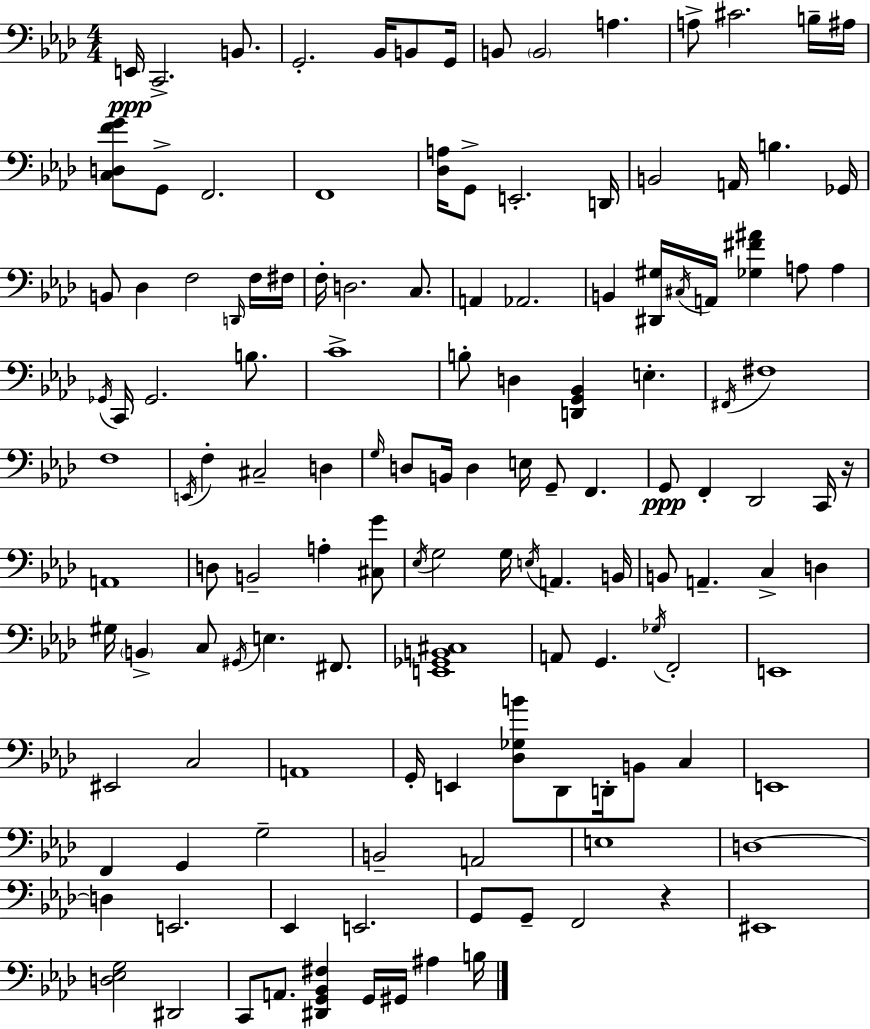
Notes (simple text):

E2/s C2/h. B2/e. G2/h. Bb2/s B2/e G2/s B2/e B2/h A3/q. A3/e C#4/h. B3/s A#3/s [C3,D3,F4,G4]/e G2/e F2/h. F2/w [Db3,A3]/s G2/e E2/h. D2/s B2/h A2/s B3/q. Gb2/s B2/e Db3/q F3/h {D2/s} F3/s F#3/s F3/s D3/h. C3/e. A2/q Ab2/h. B2/q [D#2,G#3]/s {C#3/s} A2/s [Gb3,F#4,A#4]/q A3/e A3/q {Gb2/s} C2/s Gb2/h. B3/e. C4/w B3/e D3/q [D2,G2,Bb2]/q E3/q. {F#2/s} F#3/w F3/w {E2/s} F3/q C#3/h D3/q {G3/s} D3/e B2/s D3/q E3/s G2/e F2/q. G2/e F2/q Db2/h C2/s R/s A2/w D3/e B2/h A3/q [C#3,G4]/e {Eb3/s} G3/h G3/s {E3/s} A2/q. B2/s B2/e A2/q. C3/q D3/q G#3/s B2/q C3/e {G#2/s} E3/q. F#2/e. [E2,Gb2,B2,C#3]/w A2/e G2/q. {Gb3/s} F2/h E2/w E#2/h C3/h A2/w G2/s E2/q [Db3,Gb3,B4]/e Db2/e D2/s B2/e C3/q E2/w F2/q G2/q G3/h B2/h A2/h E3/w D3/w D3/q E2/h. Eb2/q E2/h. G2/e G2/e F2/h R/q E#2/w [D3,Eb3,G3]/h D#2/h C2/e A2/e. [D#2,G2,Bb2,F#3]/q G2/s G#2/s A#3/q B3/s